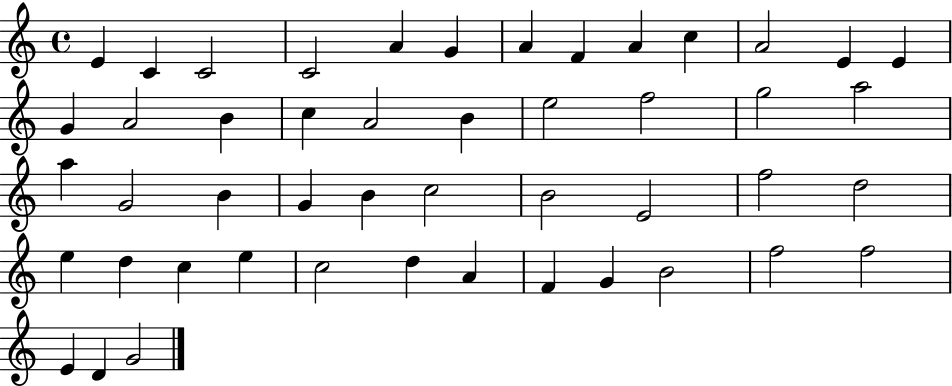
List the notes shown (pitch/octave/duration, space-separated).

E4/q C4/q C4/h C4/h A4/q G4/q A4/q F4/q A4/q C5/q A4/h E4/q E4/q G4/q A4/h B4/q C5/q A4/h B4/q E5/h F5/h G5/h A5/h A5/q G4/h B4/q G4/q B4/q C5/h B4/h E4/h F5/h D5/h E5/q D5/q C5/q E5/q C5/h D5/q A4/q F4/q G4/q B4/h F5/h F5/h E4/q D4/q G4/h